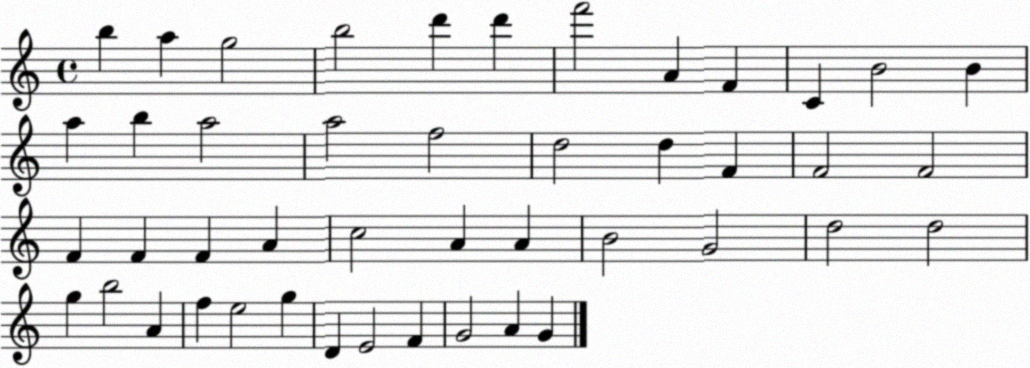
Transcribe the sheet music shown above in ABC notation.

X:1
T:
M:C
L:1/8
K:C
b2 a2 g4 | b4 d'2 d'2 | f'4 A2 F2 | C2 B4 B2 |
a2 b2 a4 | a4 f4 | d4 d2 F2 | F4 F4 |
F2 F2 F2 A2 | c4 A2 A2 | B4 G4 | d4 d4 |
g2 b4 A2 | f2 e4 g2 | D2 E4 F2 | G4 A2 G2 |]